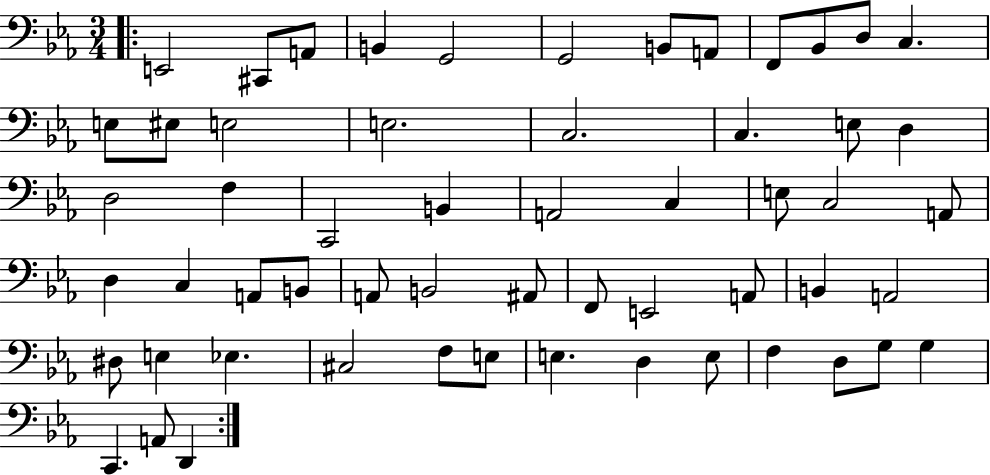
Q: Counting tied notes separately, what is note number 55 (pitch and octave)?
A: C2